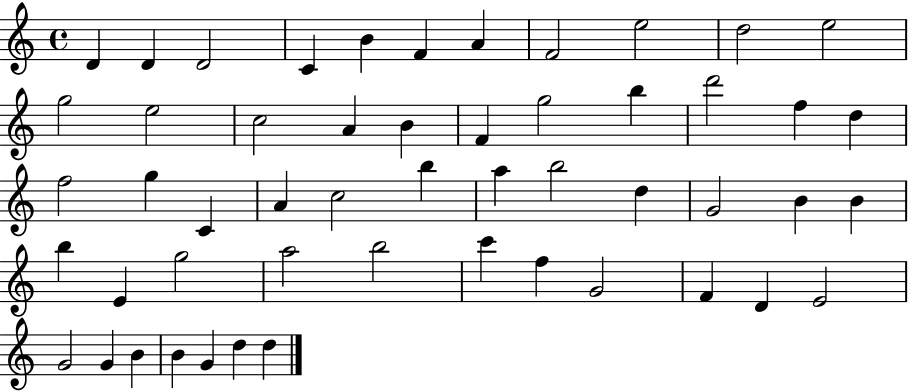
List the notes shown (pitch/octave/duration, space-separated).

D4/q D4/q D4/h C4/q B4/q F4/q A4/q F4/h E5/h D5/h E5/h G5/h E5/h C5/h A4/q B4/q F4/q G5/h B5/q D6/h F5/q D5/q F5/h G5/q C4/q A4/q C5/h B5/q A5/q B5/h D5/q G4/h B4/q B4/q B5/q E4/q G5/h A5/h B5/h C6/q F5/q G4/h F4/q D4/q E4/h G4/h G4/q B4/q B4/q G4/q D5/q D5/q